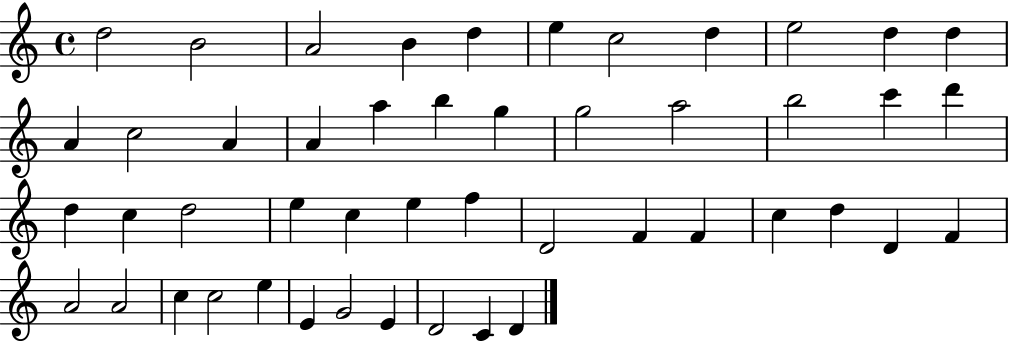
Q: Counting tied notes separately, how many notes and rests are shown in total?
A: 48